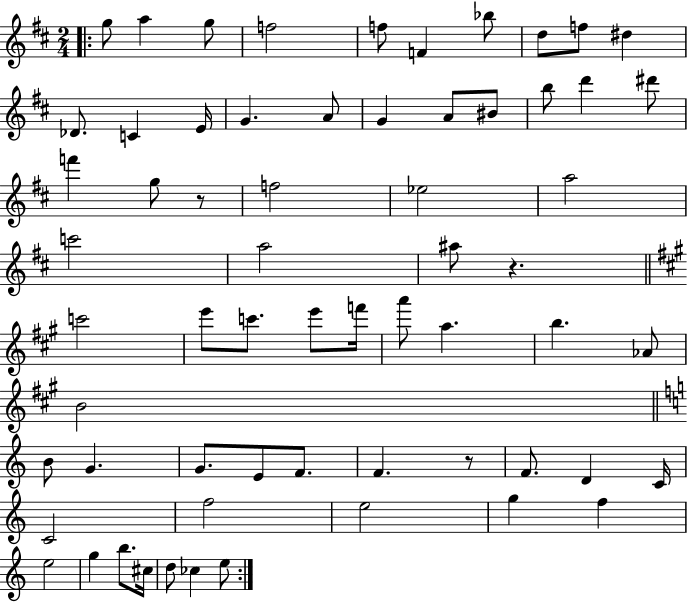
G5/e A5/q G5/e F5/h F5/e F4/q Bb5/e D5/e F5/e D#5/q Db4/e. C4/q E4/s G4/q. A4/e G4/q A4/e B#4/e B5/e D6/q D#6/e F6/q G5/e R/e F5/h Eb5/h A5/h C6/h A5/h A#5/e R/q. C6/h E6/e C6/e. E6/e F6/s A6/e A5/q. B5/q. Ab4/e B4/h B4/e G4/q. G4/e. E4/e F4/e. F4/q. R/e F4/e. D4/q C4/s C4/h F5/h E5/h G5/q F5/q E5/h G5/q B5/e. C#5/s D5/e Cb5/q E5/e